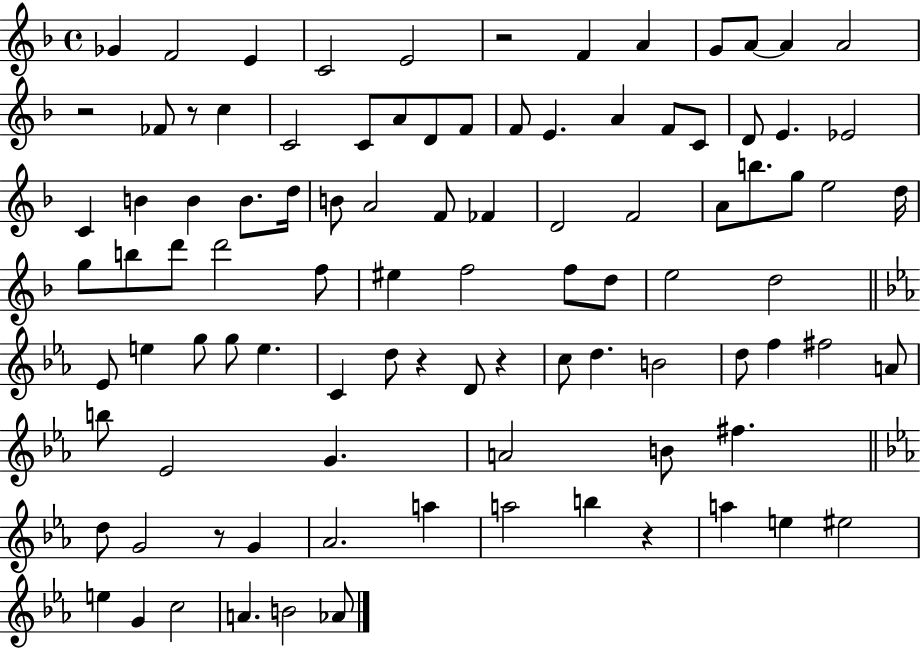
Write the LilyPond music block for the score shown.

{
  \clef treble
  \time 4/4
  \defaultTimeSignature
  \key f \major
  ges'4 f'2 e'4 | c'2 e'2 | r2 f'4 a'4 | g'8 a'8~ a'4 a'2 | \break r2 fes'8 r8 c''4 | c'2 c'8 a'8 d'8 f'8 | f'8 e'4. a'4 f'8 c'8 | d'8 e'4. ees'2 | \break c'4 b'4 b'4 b'8. d''16 | b'8 a'2 f'8 fes'4 | d'2 f'2 | a'8 b''8. g''8 e''2 d''16 | \break g''8 b''8 d'''8 d'''2 f''8 | eis''4 f''2 f''8 d''8 | e''2 d''2 | \bar "||" \break \key ees \major ees'8 e''4 g''8 g''8 e''4. | c'4 d''8 r4 d'8 r4 | c''8 d''4. b'2 | d''8 f''4 fis''2 a'8 | \break b''8 ees'2 g'4. | a'2 b'8 fis''4. | \bar "||" \break \key ees \major d''8 g'2 r8 g'4 | aes'2. a''4 | a''2 b''4 r4 | a''4 e''4 eis''2 | \break e''4 g'4 c''2 | a'4. b'2 aes'8 | \bar "|."
}